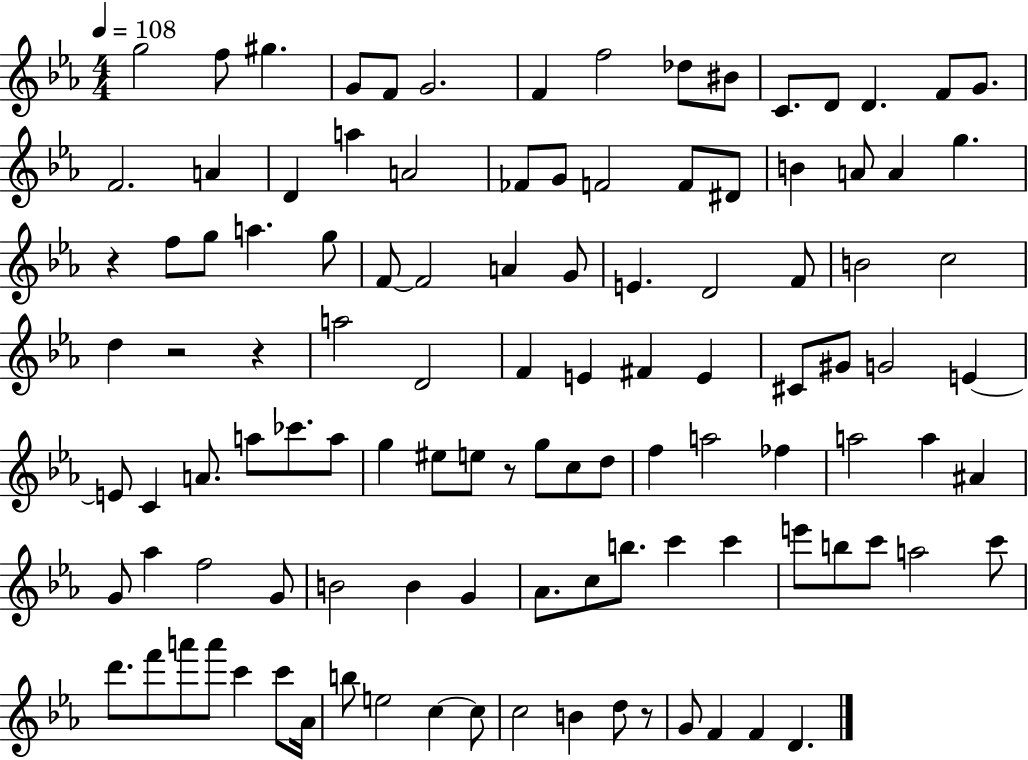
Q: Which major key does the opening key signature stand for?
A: Eb major